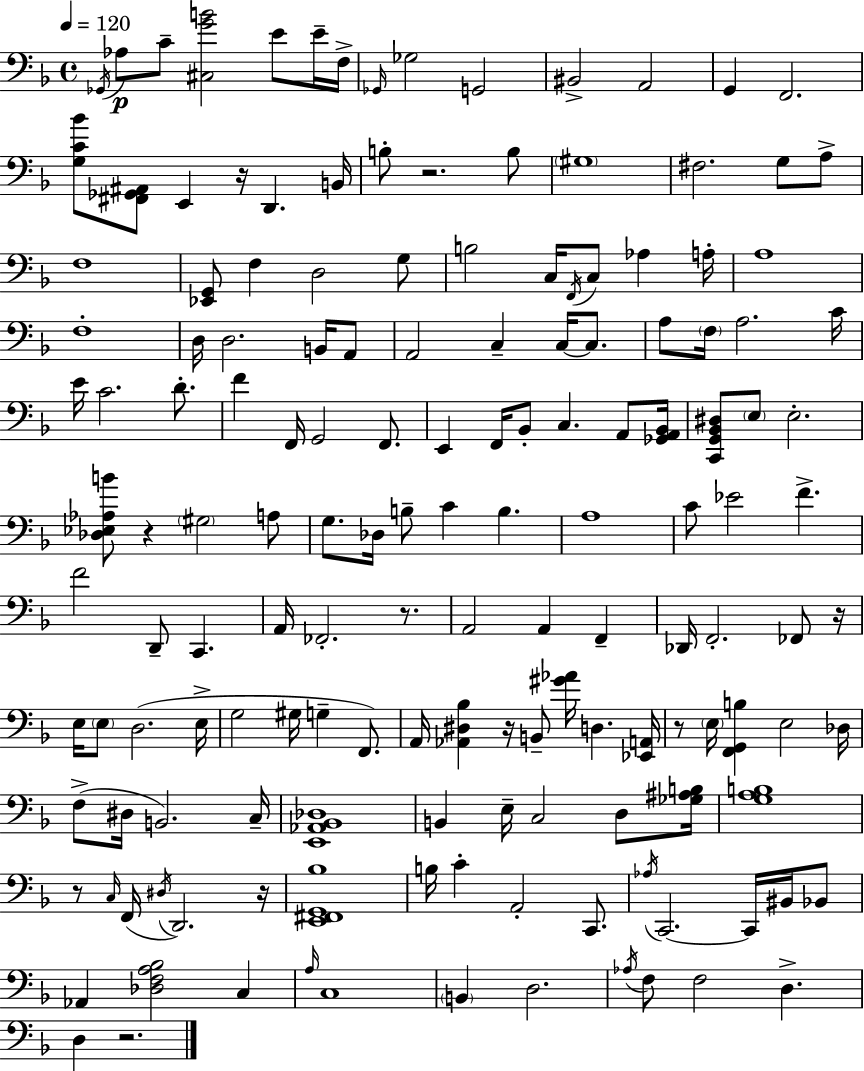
X:1
T:
M:C
L:1/8
Q:1/4=120
K:F clef=bass
{/_G,,/2} !p!_A, !tenuto!C [^C,=G=B]4 E !tenuto!E/2 !accent!F,/2 | {_G,,/2} _G,4 =G,,4 | !accent!^B,,4 A,,4 | G,,2 F,,6 |
[G,CB] [^F,,_G,,^A,,] E,,2 z/2 D,,3 =B,,/2 | .=B, z6 =B, | ^G,8 | ^F,6 G, !accent!A, |
F,8 | [_E,,G,,] F,2 D,4 G, | =B,4 C,/2 {/F,,/2} C, _A,2 .=A,/2 | A,8 |
.F,8 | D,/2 D,6 =B,,/2 A,, | A,,4 !tenuto!C,2 C,/2- C,3/2 | A, F,/2 A,6 C/2 |
E/2 C6 .D3/2 | F2 F,,/2 G,,4 F,,3/2 | E,,2 F,,/2 .B,, C,3 A,, [_G,,A,,B,,]/2 | [C,,G,,B,,^D,] E, .E,6 |
[_D,_E,_A,=B] z2 ^G,4 =A, | G,3/2 _D,/2 !tenuto!=B, C2 =B,3 | A,8 | C _E4 !accent!F3 |
F4 !tenuto!D,, C,,3 | A,,/2 ._F,,6 z3/2 | A,,4 A,,2 !tenuto!F,,2 | _D,,/2 .F,,6 _F,, z/2 |
E,/2 E, (D,6 !accent!E,/2 | G,4 ^G,/2 !tenuto!=G,2 F,,3/2) | A,,/2 [_A,,^D,B,]2 z/2 !tenuto!=B,, [^G_A]/2 =D,3 [_E,,=A,,]/2 | z E,/2 [F,,G,,=B,]2 E,4 _D,/2 |
(!accent!F, ^D,/2 =B,,6) !tenuto!C,/2 | [E,,_A,,B,,_D,]8 | =B,,2 !tenuto!E,/2 C,4 D, [_G,^A,=B,]/2 | [G,A,=B,]8 |
z {C,/2} (F,,/2 {/^D,/2} =D,,6) z/2 | [E,,^F,,G,,B,]8 | =B,/2 .C2 .A,,4 C,,3/2 | {/_A,/2} C,,6- C,,/2 ^B,,/2 _B,, |
_A,,2 [_D,F,=A,B,]4 C,2 | {A,/2} C,8 | =B,,2 D,6 | {/_A,/2} F, F,4 !accent!D,3 |
D,2 z6 |]